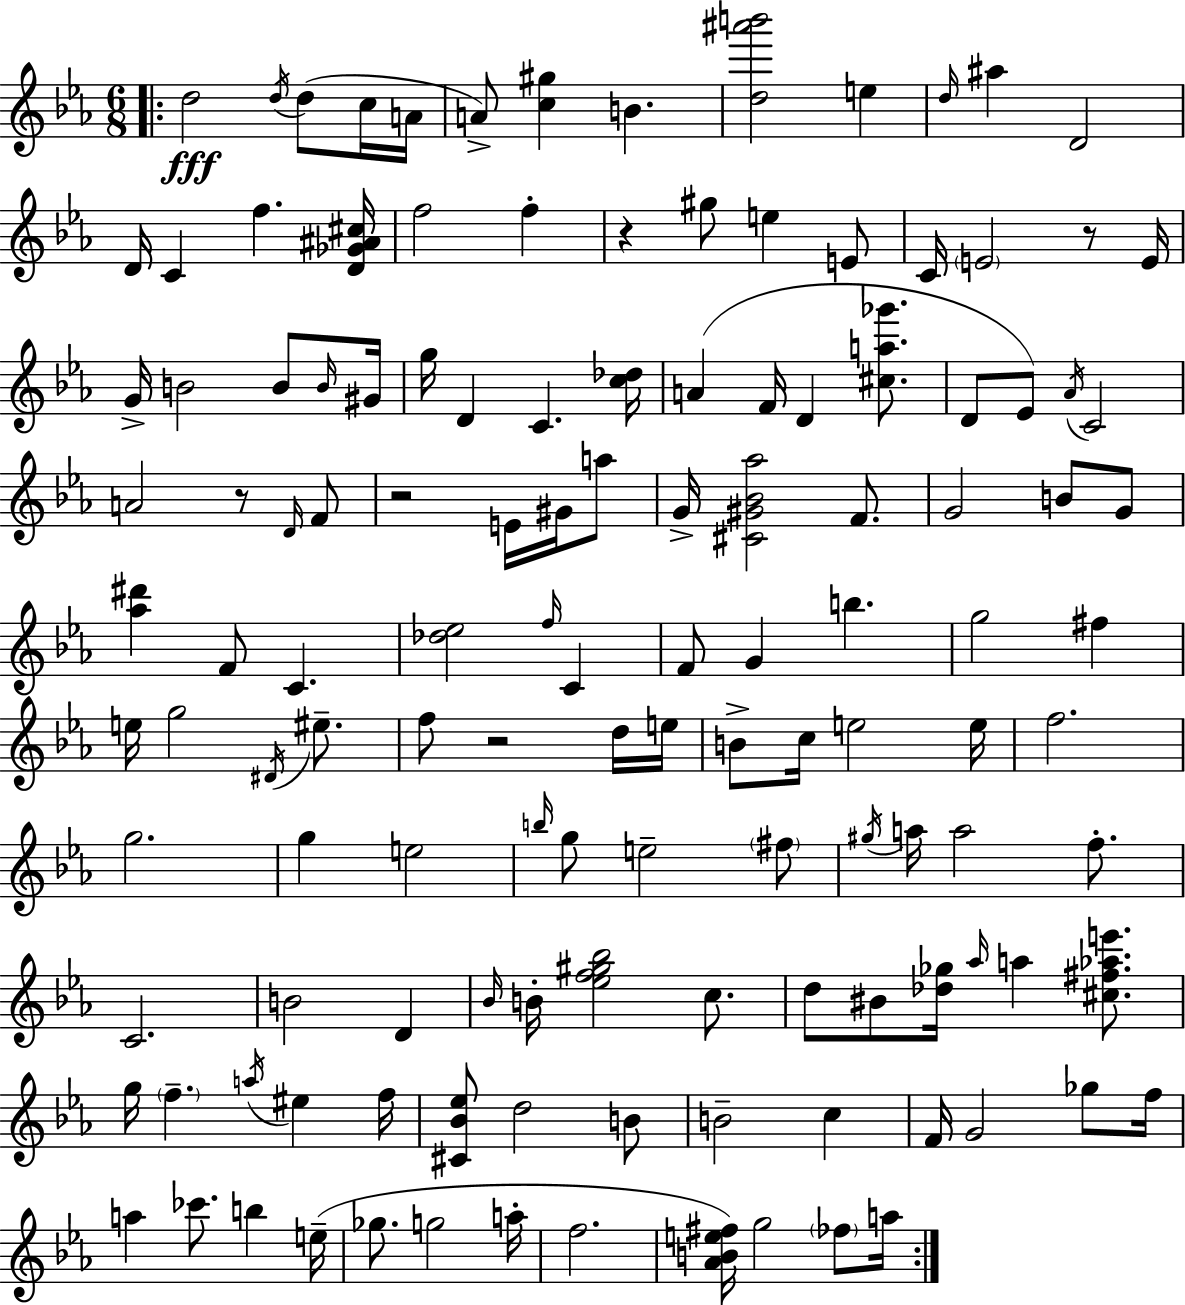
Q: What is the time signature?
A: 6/8